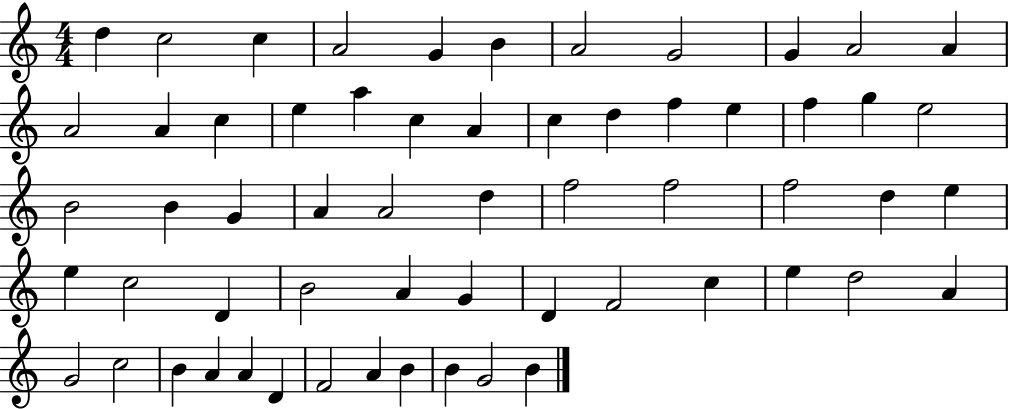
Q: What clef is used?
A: treble